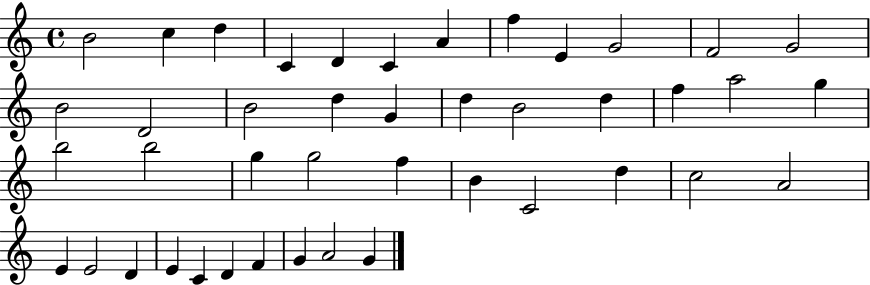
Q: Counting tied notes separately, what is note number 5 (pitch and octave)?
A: D4